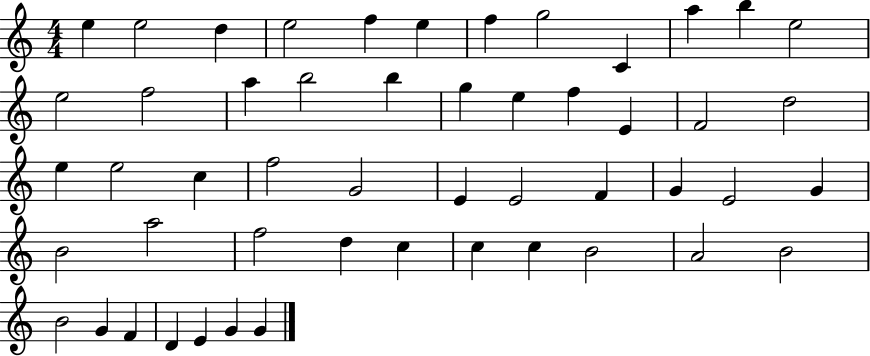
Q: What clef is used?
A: treble